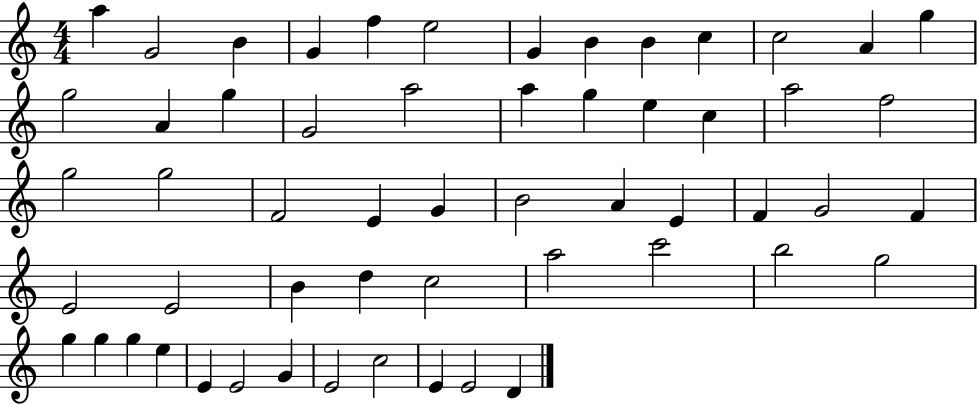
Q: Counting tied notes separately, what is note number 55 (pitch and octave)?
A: E4